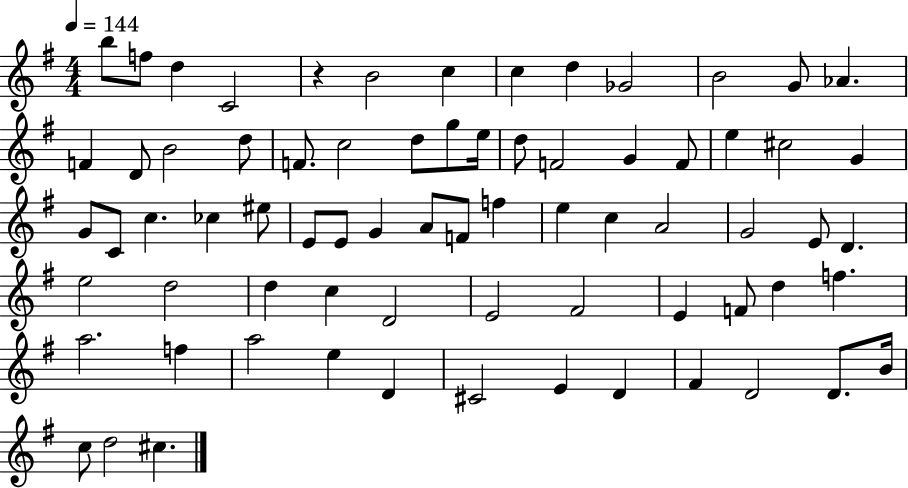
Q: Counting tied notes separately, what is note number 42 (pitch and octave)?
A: A4